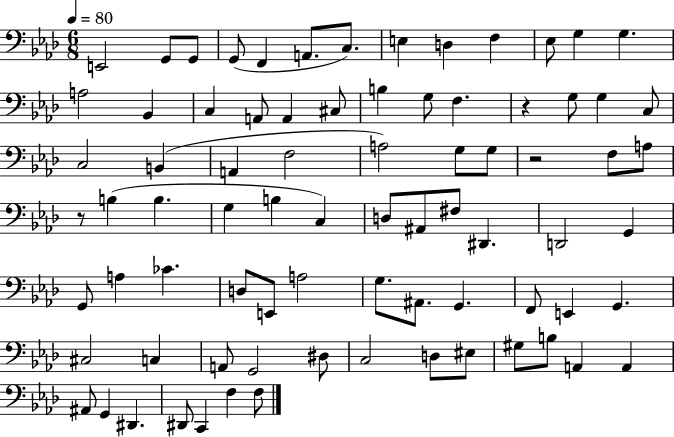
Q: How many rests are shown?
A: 3